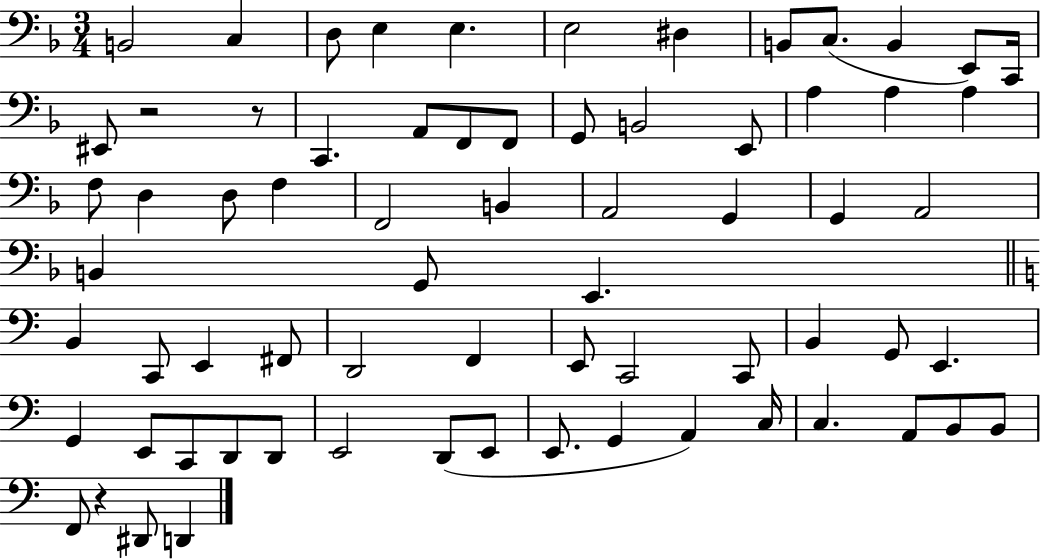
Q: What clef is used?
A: bass